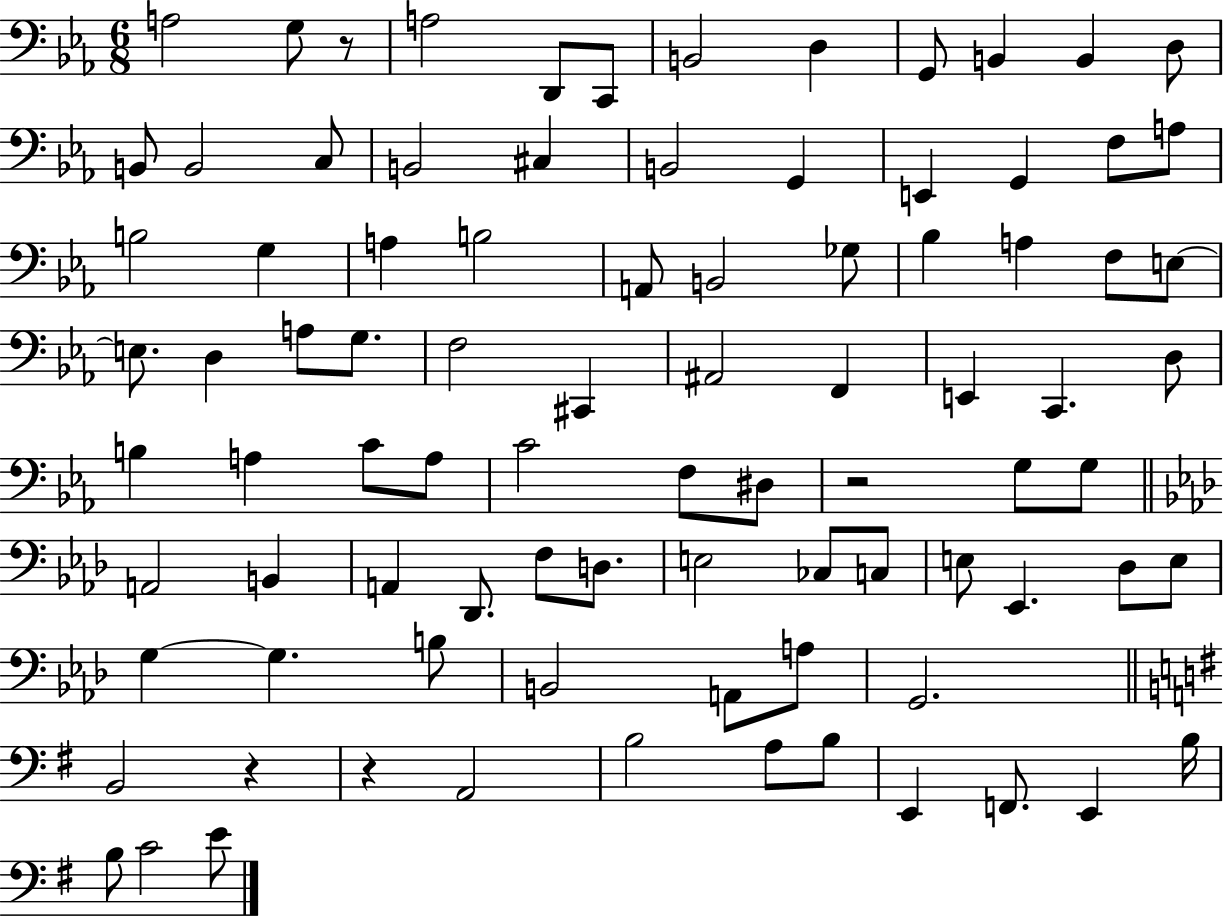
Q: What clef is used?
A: bass